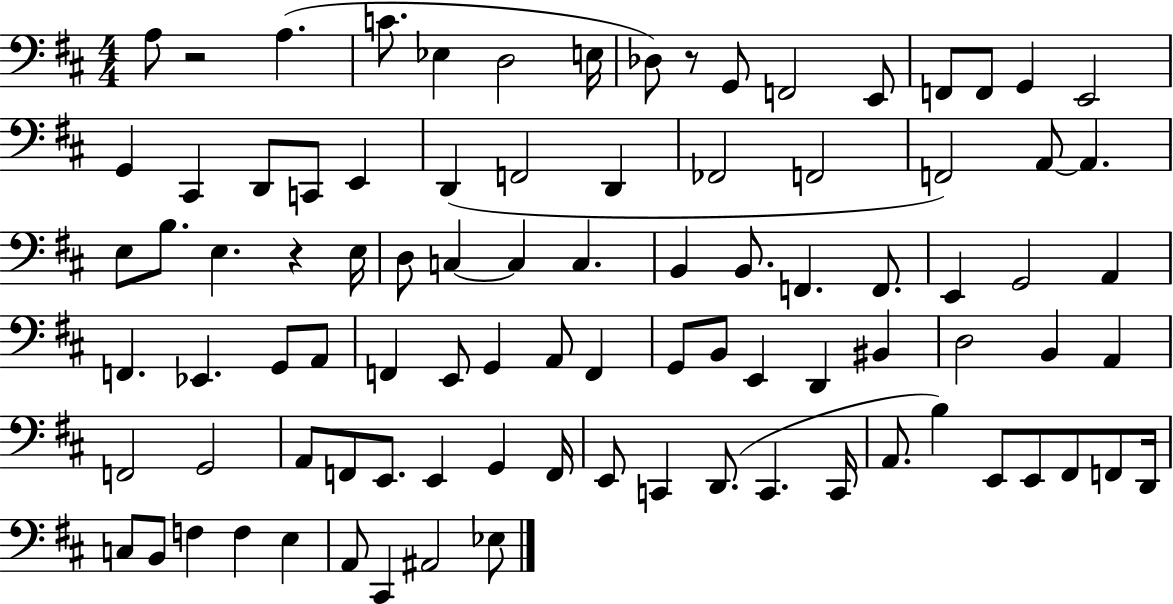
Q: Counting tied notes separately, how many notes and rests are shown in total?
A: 91